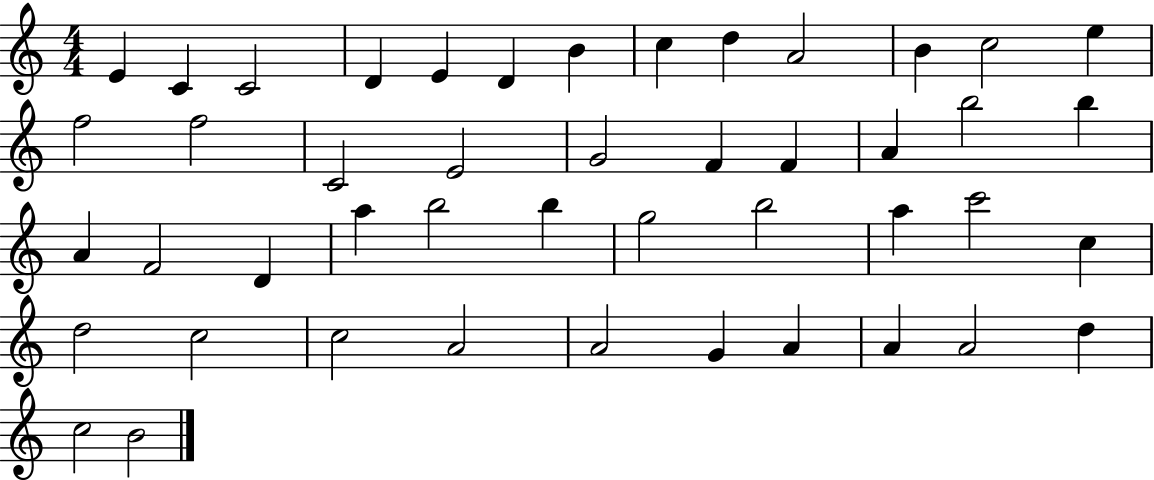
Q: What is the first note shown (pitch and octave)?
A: E4